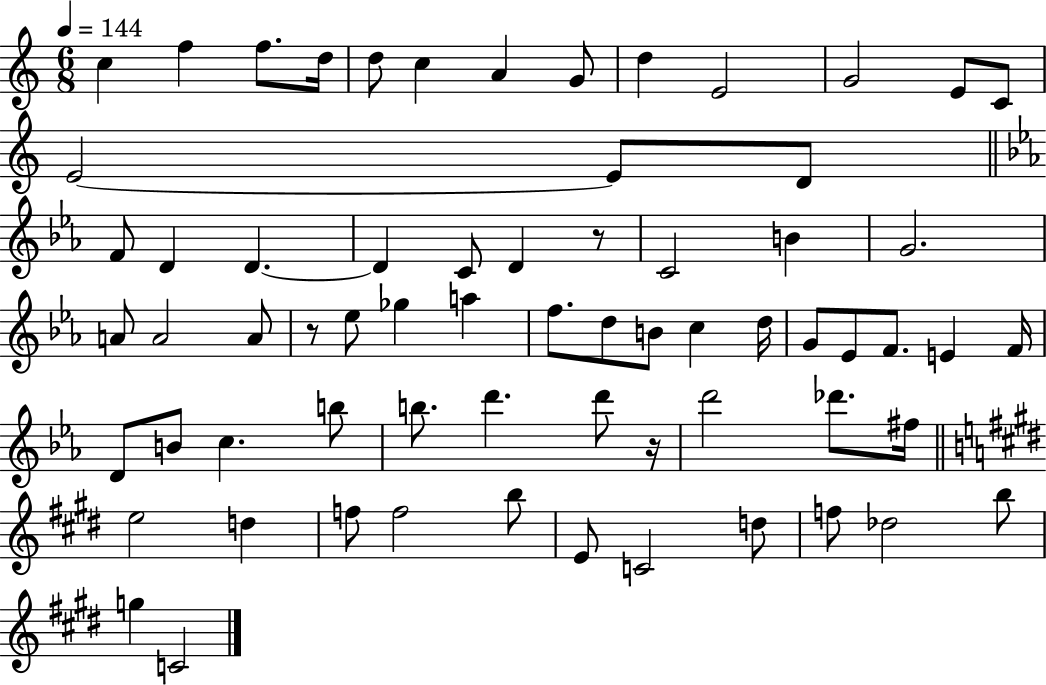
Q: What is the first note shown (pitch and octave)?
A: C5